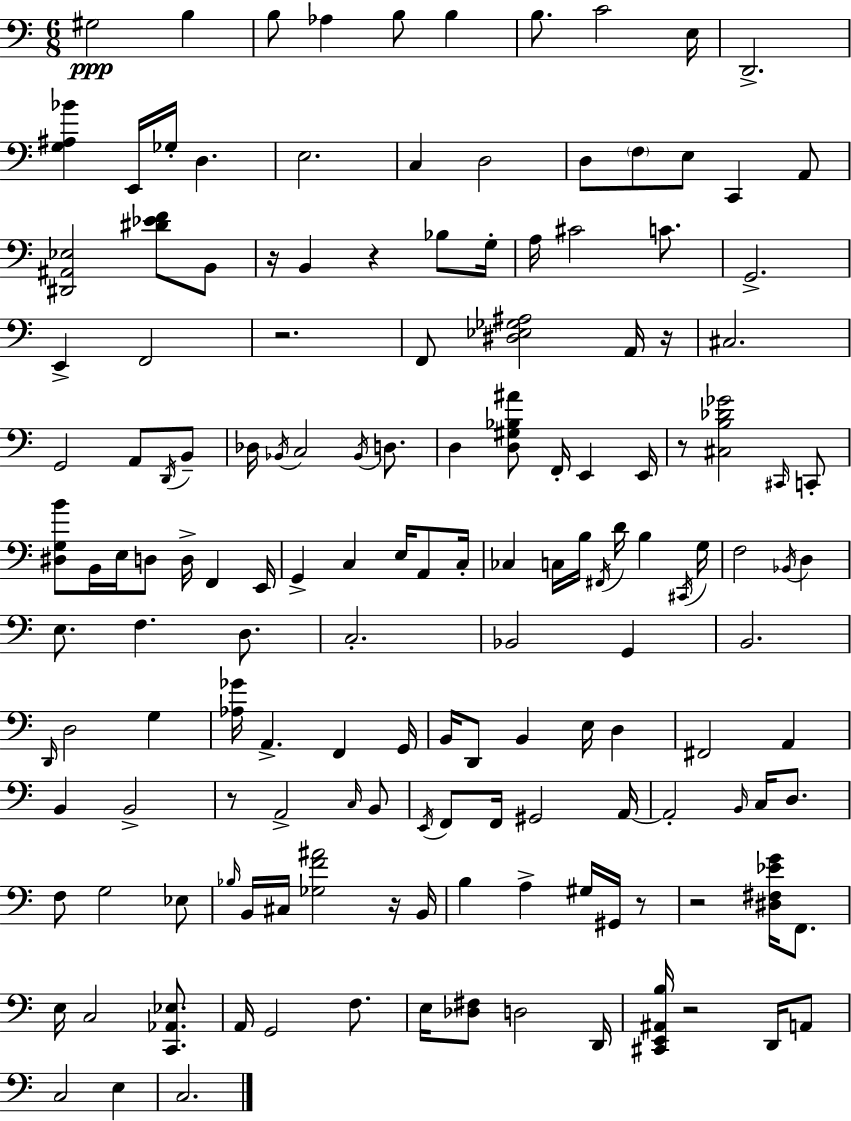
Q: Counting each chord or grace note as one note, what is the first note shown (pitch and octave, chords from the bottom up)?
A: G#3